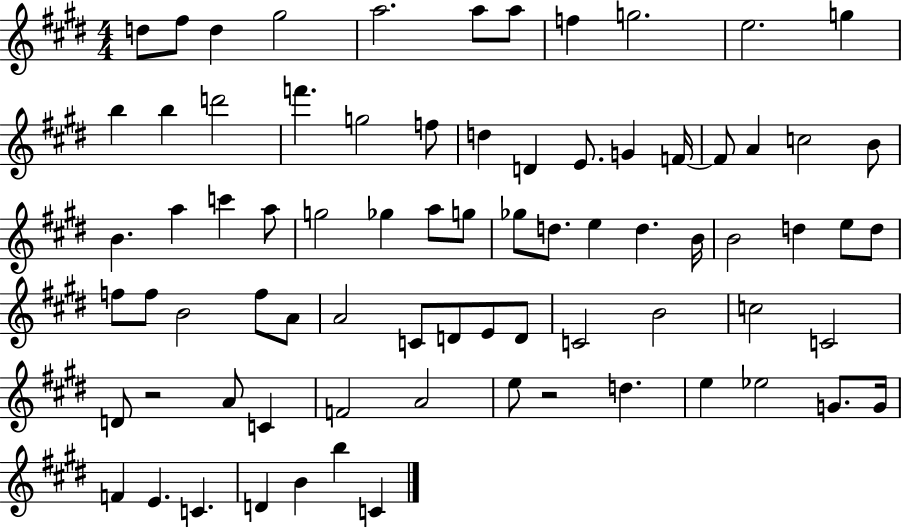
D5/e F#5/e D5/q G#5/h A5/h. A5/e A5/e F5/q G5/h. E5/h. G5/q B5/q B5/q D6/h F6/q. G5/h F5/e D5/q D4/q E4/e. G4/q F4/s F4/e A4/q C5/h B4/e B4/q. A5/q C6/q A5/e G5/h Gb5/q A5/e G5/e Gb5/e D5/e. E5/q D5/q. B4/s B4/h D5/q E5/e D5/e F5/e F5/e B4/h F5/e A4/e A4/h C4/e D4/e E4/e D4/e C4/h B4/h C5/h C4/h D4/e R/h A4/e C4/q F4/h A4/h E5/e R/h D5/q. E5/q Eb5/h G4/e. G4/s F4/q E4/q. C4/q. D4/q B4/q B5/q C4/q